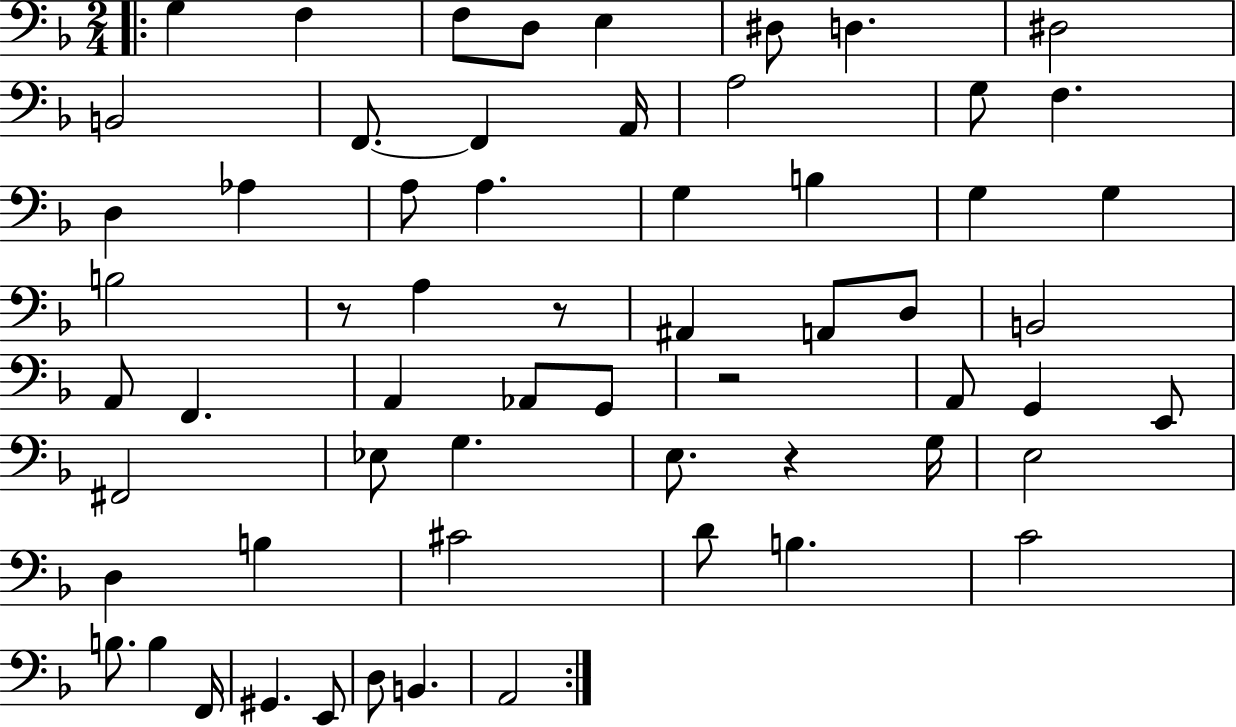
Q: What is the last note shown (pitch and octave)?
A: A2